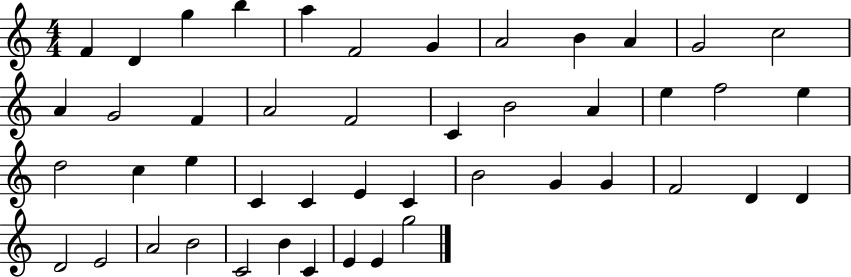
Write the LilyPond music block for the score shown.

{
  \clef treble
  \numericTimeSignature
  \time 4/4
  \key c \major
  f'4 d'4 g''4 b''4 | a''4 f'2 g'4 | a'2 b'4 a'4 | g'2 c''2 | \break a'4 g'2 f'4 | a'2 f'2 | c'4 b'2 a'4 | e''4 f''2 e''4 | \break d''2 c''4 e''4 | c'4 c'4 e'4 c'4 | b'2 g'4 g'4 | f'2 d'4 d'4 | \break d'2 e'2 | a'2 b'2 | c'2 b'4 c'4 | e'4 e'4 g''2 | \break \bar "|."
}